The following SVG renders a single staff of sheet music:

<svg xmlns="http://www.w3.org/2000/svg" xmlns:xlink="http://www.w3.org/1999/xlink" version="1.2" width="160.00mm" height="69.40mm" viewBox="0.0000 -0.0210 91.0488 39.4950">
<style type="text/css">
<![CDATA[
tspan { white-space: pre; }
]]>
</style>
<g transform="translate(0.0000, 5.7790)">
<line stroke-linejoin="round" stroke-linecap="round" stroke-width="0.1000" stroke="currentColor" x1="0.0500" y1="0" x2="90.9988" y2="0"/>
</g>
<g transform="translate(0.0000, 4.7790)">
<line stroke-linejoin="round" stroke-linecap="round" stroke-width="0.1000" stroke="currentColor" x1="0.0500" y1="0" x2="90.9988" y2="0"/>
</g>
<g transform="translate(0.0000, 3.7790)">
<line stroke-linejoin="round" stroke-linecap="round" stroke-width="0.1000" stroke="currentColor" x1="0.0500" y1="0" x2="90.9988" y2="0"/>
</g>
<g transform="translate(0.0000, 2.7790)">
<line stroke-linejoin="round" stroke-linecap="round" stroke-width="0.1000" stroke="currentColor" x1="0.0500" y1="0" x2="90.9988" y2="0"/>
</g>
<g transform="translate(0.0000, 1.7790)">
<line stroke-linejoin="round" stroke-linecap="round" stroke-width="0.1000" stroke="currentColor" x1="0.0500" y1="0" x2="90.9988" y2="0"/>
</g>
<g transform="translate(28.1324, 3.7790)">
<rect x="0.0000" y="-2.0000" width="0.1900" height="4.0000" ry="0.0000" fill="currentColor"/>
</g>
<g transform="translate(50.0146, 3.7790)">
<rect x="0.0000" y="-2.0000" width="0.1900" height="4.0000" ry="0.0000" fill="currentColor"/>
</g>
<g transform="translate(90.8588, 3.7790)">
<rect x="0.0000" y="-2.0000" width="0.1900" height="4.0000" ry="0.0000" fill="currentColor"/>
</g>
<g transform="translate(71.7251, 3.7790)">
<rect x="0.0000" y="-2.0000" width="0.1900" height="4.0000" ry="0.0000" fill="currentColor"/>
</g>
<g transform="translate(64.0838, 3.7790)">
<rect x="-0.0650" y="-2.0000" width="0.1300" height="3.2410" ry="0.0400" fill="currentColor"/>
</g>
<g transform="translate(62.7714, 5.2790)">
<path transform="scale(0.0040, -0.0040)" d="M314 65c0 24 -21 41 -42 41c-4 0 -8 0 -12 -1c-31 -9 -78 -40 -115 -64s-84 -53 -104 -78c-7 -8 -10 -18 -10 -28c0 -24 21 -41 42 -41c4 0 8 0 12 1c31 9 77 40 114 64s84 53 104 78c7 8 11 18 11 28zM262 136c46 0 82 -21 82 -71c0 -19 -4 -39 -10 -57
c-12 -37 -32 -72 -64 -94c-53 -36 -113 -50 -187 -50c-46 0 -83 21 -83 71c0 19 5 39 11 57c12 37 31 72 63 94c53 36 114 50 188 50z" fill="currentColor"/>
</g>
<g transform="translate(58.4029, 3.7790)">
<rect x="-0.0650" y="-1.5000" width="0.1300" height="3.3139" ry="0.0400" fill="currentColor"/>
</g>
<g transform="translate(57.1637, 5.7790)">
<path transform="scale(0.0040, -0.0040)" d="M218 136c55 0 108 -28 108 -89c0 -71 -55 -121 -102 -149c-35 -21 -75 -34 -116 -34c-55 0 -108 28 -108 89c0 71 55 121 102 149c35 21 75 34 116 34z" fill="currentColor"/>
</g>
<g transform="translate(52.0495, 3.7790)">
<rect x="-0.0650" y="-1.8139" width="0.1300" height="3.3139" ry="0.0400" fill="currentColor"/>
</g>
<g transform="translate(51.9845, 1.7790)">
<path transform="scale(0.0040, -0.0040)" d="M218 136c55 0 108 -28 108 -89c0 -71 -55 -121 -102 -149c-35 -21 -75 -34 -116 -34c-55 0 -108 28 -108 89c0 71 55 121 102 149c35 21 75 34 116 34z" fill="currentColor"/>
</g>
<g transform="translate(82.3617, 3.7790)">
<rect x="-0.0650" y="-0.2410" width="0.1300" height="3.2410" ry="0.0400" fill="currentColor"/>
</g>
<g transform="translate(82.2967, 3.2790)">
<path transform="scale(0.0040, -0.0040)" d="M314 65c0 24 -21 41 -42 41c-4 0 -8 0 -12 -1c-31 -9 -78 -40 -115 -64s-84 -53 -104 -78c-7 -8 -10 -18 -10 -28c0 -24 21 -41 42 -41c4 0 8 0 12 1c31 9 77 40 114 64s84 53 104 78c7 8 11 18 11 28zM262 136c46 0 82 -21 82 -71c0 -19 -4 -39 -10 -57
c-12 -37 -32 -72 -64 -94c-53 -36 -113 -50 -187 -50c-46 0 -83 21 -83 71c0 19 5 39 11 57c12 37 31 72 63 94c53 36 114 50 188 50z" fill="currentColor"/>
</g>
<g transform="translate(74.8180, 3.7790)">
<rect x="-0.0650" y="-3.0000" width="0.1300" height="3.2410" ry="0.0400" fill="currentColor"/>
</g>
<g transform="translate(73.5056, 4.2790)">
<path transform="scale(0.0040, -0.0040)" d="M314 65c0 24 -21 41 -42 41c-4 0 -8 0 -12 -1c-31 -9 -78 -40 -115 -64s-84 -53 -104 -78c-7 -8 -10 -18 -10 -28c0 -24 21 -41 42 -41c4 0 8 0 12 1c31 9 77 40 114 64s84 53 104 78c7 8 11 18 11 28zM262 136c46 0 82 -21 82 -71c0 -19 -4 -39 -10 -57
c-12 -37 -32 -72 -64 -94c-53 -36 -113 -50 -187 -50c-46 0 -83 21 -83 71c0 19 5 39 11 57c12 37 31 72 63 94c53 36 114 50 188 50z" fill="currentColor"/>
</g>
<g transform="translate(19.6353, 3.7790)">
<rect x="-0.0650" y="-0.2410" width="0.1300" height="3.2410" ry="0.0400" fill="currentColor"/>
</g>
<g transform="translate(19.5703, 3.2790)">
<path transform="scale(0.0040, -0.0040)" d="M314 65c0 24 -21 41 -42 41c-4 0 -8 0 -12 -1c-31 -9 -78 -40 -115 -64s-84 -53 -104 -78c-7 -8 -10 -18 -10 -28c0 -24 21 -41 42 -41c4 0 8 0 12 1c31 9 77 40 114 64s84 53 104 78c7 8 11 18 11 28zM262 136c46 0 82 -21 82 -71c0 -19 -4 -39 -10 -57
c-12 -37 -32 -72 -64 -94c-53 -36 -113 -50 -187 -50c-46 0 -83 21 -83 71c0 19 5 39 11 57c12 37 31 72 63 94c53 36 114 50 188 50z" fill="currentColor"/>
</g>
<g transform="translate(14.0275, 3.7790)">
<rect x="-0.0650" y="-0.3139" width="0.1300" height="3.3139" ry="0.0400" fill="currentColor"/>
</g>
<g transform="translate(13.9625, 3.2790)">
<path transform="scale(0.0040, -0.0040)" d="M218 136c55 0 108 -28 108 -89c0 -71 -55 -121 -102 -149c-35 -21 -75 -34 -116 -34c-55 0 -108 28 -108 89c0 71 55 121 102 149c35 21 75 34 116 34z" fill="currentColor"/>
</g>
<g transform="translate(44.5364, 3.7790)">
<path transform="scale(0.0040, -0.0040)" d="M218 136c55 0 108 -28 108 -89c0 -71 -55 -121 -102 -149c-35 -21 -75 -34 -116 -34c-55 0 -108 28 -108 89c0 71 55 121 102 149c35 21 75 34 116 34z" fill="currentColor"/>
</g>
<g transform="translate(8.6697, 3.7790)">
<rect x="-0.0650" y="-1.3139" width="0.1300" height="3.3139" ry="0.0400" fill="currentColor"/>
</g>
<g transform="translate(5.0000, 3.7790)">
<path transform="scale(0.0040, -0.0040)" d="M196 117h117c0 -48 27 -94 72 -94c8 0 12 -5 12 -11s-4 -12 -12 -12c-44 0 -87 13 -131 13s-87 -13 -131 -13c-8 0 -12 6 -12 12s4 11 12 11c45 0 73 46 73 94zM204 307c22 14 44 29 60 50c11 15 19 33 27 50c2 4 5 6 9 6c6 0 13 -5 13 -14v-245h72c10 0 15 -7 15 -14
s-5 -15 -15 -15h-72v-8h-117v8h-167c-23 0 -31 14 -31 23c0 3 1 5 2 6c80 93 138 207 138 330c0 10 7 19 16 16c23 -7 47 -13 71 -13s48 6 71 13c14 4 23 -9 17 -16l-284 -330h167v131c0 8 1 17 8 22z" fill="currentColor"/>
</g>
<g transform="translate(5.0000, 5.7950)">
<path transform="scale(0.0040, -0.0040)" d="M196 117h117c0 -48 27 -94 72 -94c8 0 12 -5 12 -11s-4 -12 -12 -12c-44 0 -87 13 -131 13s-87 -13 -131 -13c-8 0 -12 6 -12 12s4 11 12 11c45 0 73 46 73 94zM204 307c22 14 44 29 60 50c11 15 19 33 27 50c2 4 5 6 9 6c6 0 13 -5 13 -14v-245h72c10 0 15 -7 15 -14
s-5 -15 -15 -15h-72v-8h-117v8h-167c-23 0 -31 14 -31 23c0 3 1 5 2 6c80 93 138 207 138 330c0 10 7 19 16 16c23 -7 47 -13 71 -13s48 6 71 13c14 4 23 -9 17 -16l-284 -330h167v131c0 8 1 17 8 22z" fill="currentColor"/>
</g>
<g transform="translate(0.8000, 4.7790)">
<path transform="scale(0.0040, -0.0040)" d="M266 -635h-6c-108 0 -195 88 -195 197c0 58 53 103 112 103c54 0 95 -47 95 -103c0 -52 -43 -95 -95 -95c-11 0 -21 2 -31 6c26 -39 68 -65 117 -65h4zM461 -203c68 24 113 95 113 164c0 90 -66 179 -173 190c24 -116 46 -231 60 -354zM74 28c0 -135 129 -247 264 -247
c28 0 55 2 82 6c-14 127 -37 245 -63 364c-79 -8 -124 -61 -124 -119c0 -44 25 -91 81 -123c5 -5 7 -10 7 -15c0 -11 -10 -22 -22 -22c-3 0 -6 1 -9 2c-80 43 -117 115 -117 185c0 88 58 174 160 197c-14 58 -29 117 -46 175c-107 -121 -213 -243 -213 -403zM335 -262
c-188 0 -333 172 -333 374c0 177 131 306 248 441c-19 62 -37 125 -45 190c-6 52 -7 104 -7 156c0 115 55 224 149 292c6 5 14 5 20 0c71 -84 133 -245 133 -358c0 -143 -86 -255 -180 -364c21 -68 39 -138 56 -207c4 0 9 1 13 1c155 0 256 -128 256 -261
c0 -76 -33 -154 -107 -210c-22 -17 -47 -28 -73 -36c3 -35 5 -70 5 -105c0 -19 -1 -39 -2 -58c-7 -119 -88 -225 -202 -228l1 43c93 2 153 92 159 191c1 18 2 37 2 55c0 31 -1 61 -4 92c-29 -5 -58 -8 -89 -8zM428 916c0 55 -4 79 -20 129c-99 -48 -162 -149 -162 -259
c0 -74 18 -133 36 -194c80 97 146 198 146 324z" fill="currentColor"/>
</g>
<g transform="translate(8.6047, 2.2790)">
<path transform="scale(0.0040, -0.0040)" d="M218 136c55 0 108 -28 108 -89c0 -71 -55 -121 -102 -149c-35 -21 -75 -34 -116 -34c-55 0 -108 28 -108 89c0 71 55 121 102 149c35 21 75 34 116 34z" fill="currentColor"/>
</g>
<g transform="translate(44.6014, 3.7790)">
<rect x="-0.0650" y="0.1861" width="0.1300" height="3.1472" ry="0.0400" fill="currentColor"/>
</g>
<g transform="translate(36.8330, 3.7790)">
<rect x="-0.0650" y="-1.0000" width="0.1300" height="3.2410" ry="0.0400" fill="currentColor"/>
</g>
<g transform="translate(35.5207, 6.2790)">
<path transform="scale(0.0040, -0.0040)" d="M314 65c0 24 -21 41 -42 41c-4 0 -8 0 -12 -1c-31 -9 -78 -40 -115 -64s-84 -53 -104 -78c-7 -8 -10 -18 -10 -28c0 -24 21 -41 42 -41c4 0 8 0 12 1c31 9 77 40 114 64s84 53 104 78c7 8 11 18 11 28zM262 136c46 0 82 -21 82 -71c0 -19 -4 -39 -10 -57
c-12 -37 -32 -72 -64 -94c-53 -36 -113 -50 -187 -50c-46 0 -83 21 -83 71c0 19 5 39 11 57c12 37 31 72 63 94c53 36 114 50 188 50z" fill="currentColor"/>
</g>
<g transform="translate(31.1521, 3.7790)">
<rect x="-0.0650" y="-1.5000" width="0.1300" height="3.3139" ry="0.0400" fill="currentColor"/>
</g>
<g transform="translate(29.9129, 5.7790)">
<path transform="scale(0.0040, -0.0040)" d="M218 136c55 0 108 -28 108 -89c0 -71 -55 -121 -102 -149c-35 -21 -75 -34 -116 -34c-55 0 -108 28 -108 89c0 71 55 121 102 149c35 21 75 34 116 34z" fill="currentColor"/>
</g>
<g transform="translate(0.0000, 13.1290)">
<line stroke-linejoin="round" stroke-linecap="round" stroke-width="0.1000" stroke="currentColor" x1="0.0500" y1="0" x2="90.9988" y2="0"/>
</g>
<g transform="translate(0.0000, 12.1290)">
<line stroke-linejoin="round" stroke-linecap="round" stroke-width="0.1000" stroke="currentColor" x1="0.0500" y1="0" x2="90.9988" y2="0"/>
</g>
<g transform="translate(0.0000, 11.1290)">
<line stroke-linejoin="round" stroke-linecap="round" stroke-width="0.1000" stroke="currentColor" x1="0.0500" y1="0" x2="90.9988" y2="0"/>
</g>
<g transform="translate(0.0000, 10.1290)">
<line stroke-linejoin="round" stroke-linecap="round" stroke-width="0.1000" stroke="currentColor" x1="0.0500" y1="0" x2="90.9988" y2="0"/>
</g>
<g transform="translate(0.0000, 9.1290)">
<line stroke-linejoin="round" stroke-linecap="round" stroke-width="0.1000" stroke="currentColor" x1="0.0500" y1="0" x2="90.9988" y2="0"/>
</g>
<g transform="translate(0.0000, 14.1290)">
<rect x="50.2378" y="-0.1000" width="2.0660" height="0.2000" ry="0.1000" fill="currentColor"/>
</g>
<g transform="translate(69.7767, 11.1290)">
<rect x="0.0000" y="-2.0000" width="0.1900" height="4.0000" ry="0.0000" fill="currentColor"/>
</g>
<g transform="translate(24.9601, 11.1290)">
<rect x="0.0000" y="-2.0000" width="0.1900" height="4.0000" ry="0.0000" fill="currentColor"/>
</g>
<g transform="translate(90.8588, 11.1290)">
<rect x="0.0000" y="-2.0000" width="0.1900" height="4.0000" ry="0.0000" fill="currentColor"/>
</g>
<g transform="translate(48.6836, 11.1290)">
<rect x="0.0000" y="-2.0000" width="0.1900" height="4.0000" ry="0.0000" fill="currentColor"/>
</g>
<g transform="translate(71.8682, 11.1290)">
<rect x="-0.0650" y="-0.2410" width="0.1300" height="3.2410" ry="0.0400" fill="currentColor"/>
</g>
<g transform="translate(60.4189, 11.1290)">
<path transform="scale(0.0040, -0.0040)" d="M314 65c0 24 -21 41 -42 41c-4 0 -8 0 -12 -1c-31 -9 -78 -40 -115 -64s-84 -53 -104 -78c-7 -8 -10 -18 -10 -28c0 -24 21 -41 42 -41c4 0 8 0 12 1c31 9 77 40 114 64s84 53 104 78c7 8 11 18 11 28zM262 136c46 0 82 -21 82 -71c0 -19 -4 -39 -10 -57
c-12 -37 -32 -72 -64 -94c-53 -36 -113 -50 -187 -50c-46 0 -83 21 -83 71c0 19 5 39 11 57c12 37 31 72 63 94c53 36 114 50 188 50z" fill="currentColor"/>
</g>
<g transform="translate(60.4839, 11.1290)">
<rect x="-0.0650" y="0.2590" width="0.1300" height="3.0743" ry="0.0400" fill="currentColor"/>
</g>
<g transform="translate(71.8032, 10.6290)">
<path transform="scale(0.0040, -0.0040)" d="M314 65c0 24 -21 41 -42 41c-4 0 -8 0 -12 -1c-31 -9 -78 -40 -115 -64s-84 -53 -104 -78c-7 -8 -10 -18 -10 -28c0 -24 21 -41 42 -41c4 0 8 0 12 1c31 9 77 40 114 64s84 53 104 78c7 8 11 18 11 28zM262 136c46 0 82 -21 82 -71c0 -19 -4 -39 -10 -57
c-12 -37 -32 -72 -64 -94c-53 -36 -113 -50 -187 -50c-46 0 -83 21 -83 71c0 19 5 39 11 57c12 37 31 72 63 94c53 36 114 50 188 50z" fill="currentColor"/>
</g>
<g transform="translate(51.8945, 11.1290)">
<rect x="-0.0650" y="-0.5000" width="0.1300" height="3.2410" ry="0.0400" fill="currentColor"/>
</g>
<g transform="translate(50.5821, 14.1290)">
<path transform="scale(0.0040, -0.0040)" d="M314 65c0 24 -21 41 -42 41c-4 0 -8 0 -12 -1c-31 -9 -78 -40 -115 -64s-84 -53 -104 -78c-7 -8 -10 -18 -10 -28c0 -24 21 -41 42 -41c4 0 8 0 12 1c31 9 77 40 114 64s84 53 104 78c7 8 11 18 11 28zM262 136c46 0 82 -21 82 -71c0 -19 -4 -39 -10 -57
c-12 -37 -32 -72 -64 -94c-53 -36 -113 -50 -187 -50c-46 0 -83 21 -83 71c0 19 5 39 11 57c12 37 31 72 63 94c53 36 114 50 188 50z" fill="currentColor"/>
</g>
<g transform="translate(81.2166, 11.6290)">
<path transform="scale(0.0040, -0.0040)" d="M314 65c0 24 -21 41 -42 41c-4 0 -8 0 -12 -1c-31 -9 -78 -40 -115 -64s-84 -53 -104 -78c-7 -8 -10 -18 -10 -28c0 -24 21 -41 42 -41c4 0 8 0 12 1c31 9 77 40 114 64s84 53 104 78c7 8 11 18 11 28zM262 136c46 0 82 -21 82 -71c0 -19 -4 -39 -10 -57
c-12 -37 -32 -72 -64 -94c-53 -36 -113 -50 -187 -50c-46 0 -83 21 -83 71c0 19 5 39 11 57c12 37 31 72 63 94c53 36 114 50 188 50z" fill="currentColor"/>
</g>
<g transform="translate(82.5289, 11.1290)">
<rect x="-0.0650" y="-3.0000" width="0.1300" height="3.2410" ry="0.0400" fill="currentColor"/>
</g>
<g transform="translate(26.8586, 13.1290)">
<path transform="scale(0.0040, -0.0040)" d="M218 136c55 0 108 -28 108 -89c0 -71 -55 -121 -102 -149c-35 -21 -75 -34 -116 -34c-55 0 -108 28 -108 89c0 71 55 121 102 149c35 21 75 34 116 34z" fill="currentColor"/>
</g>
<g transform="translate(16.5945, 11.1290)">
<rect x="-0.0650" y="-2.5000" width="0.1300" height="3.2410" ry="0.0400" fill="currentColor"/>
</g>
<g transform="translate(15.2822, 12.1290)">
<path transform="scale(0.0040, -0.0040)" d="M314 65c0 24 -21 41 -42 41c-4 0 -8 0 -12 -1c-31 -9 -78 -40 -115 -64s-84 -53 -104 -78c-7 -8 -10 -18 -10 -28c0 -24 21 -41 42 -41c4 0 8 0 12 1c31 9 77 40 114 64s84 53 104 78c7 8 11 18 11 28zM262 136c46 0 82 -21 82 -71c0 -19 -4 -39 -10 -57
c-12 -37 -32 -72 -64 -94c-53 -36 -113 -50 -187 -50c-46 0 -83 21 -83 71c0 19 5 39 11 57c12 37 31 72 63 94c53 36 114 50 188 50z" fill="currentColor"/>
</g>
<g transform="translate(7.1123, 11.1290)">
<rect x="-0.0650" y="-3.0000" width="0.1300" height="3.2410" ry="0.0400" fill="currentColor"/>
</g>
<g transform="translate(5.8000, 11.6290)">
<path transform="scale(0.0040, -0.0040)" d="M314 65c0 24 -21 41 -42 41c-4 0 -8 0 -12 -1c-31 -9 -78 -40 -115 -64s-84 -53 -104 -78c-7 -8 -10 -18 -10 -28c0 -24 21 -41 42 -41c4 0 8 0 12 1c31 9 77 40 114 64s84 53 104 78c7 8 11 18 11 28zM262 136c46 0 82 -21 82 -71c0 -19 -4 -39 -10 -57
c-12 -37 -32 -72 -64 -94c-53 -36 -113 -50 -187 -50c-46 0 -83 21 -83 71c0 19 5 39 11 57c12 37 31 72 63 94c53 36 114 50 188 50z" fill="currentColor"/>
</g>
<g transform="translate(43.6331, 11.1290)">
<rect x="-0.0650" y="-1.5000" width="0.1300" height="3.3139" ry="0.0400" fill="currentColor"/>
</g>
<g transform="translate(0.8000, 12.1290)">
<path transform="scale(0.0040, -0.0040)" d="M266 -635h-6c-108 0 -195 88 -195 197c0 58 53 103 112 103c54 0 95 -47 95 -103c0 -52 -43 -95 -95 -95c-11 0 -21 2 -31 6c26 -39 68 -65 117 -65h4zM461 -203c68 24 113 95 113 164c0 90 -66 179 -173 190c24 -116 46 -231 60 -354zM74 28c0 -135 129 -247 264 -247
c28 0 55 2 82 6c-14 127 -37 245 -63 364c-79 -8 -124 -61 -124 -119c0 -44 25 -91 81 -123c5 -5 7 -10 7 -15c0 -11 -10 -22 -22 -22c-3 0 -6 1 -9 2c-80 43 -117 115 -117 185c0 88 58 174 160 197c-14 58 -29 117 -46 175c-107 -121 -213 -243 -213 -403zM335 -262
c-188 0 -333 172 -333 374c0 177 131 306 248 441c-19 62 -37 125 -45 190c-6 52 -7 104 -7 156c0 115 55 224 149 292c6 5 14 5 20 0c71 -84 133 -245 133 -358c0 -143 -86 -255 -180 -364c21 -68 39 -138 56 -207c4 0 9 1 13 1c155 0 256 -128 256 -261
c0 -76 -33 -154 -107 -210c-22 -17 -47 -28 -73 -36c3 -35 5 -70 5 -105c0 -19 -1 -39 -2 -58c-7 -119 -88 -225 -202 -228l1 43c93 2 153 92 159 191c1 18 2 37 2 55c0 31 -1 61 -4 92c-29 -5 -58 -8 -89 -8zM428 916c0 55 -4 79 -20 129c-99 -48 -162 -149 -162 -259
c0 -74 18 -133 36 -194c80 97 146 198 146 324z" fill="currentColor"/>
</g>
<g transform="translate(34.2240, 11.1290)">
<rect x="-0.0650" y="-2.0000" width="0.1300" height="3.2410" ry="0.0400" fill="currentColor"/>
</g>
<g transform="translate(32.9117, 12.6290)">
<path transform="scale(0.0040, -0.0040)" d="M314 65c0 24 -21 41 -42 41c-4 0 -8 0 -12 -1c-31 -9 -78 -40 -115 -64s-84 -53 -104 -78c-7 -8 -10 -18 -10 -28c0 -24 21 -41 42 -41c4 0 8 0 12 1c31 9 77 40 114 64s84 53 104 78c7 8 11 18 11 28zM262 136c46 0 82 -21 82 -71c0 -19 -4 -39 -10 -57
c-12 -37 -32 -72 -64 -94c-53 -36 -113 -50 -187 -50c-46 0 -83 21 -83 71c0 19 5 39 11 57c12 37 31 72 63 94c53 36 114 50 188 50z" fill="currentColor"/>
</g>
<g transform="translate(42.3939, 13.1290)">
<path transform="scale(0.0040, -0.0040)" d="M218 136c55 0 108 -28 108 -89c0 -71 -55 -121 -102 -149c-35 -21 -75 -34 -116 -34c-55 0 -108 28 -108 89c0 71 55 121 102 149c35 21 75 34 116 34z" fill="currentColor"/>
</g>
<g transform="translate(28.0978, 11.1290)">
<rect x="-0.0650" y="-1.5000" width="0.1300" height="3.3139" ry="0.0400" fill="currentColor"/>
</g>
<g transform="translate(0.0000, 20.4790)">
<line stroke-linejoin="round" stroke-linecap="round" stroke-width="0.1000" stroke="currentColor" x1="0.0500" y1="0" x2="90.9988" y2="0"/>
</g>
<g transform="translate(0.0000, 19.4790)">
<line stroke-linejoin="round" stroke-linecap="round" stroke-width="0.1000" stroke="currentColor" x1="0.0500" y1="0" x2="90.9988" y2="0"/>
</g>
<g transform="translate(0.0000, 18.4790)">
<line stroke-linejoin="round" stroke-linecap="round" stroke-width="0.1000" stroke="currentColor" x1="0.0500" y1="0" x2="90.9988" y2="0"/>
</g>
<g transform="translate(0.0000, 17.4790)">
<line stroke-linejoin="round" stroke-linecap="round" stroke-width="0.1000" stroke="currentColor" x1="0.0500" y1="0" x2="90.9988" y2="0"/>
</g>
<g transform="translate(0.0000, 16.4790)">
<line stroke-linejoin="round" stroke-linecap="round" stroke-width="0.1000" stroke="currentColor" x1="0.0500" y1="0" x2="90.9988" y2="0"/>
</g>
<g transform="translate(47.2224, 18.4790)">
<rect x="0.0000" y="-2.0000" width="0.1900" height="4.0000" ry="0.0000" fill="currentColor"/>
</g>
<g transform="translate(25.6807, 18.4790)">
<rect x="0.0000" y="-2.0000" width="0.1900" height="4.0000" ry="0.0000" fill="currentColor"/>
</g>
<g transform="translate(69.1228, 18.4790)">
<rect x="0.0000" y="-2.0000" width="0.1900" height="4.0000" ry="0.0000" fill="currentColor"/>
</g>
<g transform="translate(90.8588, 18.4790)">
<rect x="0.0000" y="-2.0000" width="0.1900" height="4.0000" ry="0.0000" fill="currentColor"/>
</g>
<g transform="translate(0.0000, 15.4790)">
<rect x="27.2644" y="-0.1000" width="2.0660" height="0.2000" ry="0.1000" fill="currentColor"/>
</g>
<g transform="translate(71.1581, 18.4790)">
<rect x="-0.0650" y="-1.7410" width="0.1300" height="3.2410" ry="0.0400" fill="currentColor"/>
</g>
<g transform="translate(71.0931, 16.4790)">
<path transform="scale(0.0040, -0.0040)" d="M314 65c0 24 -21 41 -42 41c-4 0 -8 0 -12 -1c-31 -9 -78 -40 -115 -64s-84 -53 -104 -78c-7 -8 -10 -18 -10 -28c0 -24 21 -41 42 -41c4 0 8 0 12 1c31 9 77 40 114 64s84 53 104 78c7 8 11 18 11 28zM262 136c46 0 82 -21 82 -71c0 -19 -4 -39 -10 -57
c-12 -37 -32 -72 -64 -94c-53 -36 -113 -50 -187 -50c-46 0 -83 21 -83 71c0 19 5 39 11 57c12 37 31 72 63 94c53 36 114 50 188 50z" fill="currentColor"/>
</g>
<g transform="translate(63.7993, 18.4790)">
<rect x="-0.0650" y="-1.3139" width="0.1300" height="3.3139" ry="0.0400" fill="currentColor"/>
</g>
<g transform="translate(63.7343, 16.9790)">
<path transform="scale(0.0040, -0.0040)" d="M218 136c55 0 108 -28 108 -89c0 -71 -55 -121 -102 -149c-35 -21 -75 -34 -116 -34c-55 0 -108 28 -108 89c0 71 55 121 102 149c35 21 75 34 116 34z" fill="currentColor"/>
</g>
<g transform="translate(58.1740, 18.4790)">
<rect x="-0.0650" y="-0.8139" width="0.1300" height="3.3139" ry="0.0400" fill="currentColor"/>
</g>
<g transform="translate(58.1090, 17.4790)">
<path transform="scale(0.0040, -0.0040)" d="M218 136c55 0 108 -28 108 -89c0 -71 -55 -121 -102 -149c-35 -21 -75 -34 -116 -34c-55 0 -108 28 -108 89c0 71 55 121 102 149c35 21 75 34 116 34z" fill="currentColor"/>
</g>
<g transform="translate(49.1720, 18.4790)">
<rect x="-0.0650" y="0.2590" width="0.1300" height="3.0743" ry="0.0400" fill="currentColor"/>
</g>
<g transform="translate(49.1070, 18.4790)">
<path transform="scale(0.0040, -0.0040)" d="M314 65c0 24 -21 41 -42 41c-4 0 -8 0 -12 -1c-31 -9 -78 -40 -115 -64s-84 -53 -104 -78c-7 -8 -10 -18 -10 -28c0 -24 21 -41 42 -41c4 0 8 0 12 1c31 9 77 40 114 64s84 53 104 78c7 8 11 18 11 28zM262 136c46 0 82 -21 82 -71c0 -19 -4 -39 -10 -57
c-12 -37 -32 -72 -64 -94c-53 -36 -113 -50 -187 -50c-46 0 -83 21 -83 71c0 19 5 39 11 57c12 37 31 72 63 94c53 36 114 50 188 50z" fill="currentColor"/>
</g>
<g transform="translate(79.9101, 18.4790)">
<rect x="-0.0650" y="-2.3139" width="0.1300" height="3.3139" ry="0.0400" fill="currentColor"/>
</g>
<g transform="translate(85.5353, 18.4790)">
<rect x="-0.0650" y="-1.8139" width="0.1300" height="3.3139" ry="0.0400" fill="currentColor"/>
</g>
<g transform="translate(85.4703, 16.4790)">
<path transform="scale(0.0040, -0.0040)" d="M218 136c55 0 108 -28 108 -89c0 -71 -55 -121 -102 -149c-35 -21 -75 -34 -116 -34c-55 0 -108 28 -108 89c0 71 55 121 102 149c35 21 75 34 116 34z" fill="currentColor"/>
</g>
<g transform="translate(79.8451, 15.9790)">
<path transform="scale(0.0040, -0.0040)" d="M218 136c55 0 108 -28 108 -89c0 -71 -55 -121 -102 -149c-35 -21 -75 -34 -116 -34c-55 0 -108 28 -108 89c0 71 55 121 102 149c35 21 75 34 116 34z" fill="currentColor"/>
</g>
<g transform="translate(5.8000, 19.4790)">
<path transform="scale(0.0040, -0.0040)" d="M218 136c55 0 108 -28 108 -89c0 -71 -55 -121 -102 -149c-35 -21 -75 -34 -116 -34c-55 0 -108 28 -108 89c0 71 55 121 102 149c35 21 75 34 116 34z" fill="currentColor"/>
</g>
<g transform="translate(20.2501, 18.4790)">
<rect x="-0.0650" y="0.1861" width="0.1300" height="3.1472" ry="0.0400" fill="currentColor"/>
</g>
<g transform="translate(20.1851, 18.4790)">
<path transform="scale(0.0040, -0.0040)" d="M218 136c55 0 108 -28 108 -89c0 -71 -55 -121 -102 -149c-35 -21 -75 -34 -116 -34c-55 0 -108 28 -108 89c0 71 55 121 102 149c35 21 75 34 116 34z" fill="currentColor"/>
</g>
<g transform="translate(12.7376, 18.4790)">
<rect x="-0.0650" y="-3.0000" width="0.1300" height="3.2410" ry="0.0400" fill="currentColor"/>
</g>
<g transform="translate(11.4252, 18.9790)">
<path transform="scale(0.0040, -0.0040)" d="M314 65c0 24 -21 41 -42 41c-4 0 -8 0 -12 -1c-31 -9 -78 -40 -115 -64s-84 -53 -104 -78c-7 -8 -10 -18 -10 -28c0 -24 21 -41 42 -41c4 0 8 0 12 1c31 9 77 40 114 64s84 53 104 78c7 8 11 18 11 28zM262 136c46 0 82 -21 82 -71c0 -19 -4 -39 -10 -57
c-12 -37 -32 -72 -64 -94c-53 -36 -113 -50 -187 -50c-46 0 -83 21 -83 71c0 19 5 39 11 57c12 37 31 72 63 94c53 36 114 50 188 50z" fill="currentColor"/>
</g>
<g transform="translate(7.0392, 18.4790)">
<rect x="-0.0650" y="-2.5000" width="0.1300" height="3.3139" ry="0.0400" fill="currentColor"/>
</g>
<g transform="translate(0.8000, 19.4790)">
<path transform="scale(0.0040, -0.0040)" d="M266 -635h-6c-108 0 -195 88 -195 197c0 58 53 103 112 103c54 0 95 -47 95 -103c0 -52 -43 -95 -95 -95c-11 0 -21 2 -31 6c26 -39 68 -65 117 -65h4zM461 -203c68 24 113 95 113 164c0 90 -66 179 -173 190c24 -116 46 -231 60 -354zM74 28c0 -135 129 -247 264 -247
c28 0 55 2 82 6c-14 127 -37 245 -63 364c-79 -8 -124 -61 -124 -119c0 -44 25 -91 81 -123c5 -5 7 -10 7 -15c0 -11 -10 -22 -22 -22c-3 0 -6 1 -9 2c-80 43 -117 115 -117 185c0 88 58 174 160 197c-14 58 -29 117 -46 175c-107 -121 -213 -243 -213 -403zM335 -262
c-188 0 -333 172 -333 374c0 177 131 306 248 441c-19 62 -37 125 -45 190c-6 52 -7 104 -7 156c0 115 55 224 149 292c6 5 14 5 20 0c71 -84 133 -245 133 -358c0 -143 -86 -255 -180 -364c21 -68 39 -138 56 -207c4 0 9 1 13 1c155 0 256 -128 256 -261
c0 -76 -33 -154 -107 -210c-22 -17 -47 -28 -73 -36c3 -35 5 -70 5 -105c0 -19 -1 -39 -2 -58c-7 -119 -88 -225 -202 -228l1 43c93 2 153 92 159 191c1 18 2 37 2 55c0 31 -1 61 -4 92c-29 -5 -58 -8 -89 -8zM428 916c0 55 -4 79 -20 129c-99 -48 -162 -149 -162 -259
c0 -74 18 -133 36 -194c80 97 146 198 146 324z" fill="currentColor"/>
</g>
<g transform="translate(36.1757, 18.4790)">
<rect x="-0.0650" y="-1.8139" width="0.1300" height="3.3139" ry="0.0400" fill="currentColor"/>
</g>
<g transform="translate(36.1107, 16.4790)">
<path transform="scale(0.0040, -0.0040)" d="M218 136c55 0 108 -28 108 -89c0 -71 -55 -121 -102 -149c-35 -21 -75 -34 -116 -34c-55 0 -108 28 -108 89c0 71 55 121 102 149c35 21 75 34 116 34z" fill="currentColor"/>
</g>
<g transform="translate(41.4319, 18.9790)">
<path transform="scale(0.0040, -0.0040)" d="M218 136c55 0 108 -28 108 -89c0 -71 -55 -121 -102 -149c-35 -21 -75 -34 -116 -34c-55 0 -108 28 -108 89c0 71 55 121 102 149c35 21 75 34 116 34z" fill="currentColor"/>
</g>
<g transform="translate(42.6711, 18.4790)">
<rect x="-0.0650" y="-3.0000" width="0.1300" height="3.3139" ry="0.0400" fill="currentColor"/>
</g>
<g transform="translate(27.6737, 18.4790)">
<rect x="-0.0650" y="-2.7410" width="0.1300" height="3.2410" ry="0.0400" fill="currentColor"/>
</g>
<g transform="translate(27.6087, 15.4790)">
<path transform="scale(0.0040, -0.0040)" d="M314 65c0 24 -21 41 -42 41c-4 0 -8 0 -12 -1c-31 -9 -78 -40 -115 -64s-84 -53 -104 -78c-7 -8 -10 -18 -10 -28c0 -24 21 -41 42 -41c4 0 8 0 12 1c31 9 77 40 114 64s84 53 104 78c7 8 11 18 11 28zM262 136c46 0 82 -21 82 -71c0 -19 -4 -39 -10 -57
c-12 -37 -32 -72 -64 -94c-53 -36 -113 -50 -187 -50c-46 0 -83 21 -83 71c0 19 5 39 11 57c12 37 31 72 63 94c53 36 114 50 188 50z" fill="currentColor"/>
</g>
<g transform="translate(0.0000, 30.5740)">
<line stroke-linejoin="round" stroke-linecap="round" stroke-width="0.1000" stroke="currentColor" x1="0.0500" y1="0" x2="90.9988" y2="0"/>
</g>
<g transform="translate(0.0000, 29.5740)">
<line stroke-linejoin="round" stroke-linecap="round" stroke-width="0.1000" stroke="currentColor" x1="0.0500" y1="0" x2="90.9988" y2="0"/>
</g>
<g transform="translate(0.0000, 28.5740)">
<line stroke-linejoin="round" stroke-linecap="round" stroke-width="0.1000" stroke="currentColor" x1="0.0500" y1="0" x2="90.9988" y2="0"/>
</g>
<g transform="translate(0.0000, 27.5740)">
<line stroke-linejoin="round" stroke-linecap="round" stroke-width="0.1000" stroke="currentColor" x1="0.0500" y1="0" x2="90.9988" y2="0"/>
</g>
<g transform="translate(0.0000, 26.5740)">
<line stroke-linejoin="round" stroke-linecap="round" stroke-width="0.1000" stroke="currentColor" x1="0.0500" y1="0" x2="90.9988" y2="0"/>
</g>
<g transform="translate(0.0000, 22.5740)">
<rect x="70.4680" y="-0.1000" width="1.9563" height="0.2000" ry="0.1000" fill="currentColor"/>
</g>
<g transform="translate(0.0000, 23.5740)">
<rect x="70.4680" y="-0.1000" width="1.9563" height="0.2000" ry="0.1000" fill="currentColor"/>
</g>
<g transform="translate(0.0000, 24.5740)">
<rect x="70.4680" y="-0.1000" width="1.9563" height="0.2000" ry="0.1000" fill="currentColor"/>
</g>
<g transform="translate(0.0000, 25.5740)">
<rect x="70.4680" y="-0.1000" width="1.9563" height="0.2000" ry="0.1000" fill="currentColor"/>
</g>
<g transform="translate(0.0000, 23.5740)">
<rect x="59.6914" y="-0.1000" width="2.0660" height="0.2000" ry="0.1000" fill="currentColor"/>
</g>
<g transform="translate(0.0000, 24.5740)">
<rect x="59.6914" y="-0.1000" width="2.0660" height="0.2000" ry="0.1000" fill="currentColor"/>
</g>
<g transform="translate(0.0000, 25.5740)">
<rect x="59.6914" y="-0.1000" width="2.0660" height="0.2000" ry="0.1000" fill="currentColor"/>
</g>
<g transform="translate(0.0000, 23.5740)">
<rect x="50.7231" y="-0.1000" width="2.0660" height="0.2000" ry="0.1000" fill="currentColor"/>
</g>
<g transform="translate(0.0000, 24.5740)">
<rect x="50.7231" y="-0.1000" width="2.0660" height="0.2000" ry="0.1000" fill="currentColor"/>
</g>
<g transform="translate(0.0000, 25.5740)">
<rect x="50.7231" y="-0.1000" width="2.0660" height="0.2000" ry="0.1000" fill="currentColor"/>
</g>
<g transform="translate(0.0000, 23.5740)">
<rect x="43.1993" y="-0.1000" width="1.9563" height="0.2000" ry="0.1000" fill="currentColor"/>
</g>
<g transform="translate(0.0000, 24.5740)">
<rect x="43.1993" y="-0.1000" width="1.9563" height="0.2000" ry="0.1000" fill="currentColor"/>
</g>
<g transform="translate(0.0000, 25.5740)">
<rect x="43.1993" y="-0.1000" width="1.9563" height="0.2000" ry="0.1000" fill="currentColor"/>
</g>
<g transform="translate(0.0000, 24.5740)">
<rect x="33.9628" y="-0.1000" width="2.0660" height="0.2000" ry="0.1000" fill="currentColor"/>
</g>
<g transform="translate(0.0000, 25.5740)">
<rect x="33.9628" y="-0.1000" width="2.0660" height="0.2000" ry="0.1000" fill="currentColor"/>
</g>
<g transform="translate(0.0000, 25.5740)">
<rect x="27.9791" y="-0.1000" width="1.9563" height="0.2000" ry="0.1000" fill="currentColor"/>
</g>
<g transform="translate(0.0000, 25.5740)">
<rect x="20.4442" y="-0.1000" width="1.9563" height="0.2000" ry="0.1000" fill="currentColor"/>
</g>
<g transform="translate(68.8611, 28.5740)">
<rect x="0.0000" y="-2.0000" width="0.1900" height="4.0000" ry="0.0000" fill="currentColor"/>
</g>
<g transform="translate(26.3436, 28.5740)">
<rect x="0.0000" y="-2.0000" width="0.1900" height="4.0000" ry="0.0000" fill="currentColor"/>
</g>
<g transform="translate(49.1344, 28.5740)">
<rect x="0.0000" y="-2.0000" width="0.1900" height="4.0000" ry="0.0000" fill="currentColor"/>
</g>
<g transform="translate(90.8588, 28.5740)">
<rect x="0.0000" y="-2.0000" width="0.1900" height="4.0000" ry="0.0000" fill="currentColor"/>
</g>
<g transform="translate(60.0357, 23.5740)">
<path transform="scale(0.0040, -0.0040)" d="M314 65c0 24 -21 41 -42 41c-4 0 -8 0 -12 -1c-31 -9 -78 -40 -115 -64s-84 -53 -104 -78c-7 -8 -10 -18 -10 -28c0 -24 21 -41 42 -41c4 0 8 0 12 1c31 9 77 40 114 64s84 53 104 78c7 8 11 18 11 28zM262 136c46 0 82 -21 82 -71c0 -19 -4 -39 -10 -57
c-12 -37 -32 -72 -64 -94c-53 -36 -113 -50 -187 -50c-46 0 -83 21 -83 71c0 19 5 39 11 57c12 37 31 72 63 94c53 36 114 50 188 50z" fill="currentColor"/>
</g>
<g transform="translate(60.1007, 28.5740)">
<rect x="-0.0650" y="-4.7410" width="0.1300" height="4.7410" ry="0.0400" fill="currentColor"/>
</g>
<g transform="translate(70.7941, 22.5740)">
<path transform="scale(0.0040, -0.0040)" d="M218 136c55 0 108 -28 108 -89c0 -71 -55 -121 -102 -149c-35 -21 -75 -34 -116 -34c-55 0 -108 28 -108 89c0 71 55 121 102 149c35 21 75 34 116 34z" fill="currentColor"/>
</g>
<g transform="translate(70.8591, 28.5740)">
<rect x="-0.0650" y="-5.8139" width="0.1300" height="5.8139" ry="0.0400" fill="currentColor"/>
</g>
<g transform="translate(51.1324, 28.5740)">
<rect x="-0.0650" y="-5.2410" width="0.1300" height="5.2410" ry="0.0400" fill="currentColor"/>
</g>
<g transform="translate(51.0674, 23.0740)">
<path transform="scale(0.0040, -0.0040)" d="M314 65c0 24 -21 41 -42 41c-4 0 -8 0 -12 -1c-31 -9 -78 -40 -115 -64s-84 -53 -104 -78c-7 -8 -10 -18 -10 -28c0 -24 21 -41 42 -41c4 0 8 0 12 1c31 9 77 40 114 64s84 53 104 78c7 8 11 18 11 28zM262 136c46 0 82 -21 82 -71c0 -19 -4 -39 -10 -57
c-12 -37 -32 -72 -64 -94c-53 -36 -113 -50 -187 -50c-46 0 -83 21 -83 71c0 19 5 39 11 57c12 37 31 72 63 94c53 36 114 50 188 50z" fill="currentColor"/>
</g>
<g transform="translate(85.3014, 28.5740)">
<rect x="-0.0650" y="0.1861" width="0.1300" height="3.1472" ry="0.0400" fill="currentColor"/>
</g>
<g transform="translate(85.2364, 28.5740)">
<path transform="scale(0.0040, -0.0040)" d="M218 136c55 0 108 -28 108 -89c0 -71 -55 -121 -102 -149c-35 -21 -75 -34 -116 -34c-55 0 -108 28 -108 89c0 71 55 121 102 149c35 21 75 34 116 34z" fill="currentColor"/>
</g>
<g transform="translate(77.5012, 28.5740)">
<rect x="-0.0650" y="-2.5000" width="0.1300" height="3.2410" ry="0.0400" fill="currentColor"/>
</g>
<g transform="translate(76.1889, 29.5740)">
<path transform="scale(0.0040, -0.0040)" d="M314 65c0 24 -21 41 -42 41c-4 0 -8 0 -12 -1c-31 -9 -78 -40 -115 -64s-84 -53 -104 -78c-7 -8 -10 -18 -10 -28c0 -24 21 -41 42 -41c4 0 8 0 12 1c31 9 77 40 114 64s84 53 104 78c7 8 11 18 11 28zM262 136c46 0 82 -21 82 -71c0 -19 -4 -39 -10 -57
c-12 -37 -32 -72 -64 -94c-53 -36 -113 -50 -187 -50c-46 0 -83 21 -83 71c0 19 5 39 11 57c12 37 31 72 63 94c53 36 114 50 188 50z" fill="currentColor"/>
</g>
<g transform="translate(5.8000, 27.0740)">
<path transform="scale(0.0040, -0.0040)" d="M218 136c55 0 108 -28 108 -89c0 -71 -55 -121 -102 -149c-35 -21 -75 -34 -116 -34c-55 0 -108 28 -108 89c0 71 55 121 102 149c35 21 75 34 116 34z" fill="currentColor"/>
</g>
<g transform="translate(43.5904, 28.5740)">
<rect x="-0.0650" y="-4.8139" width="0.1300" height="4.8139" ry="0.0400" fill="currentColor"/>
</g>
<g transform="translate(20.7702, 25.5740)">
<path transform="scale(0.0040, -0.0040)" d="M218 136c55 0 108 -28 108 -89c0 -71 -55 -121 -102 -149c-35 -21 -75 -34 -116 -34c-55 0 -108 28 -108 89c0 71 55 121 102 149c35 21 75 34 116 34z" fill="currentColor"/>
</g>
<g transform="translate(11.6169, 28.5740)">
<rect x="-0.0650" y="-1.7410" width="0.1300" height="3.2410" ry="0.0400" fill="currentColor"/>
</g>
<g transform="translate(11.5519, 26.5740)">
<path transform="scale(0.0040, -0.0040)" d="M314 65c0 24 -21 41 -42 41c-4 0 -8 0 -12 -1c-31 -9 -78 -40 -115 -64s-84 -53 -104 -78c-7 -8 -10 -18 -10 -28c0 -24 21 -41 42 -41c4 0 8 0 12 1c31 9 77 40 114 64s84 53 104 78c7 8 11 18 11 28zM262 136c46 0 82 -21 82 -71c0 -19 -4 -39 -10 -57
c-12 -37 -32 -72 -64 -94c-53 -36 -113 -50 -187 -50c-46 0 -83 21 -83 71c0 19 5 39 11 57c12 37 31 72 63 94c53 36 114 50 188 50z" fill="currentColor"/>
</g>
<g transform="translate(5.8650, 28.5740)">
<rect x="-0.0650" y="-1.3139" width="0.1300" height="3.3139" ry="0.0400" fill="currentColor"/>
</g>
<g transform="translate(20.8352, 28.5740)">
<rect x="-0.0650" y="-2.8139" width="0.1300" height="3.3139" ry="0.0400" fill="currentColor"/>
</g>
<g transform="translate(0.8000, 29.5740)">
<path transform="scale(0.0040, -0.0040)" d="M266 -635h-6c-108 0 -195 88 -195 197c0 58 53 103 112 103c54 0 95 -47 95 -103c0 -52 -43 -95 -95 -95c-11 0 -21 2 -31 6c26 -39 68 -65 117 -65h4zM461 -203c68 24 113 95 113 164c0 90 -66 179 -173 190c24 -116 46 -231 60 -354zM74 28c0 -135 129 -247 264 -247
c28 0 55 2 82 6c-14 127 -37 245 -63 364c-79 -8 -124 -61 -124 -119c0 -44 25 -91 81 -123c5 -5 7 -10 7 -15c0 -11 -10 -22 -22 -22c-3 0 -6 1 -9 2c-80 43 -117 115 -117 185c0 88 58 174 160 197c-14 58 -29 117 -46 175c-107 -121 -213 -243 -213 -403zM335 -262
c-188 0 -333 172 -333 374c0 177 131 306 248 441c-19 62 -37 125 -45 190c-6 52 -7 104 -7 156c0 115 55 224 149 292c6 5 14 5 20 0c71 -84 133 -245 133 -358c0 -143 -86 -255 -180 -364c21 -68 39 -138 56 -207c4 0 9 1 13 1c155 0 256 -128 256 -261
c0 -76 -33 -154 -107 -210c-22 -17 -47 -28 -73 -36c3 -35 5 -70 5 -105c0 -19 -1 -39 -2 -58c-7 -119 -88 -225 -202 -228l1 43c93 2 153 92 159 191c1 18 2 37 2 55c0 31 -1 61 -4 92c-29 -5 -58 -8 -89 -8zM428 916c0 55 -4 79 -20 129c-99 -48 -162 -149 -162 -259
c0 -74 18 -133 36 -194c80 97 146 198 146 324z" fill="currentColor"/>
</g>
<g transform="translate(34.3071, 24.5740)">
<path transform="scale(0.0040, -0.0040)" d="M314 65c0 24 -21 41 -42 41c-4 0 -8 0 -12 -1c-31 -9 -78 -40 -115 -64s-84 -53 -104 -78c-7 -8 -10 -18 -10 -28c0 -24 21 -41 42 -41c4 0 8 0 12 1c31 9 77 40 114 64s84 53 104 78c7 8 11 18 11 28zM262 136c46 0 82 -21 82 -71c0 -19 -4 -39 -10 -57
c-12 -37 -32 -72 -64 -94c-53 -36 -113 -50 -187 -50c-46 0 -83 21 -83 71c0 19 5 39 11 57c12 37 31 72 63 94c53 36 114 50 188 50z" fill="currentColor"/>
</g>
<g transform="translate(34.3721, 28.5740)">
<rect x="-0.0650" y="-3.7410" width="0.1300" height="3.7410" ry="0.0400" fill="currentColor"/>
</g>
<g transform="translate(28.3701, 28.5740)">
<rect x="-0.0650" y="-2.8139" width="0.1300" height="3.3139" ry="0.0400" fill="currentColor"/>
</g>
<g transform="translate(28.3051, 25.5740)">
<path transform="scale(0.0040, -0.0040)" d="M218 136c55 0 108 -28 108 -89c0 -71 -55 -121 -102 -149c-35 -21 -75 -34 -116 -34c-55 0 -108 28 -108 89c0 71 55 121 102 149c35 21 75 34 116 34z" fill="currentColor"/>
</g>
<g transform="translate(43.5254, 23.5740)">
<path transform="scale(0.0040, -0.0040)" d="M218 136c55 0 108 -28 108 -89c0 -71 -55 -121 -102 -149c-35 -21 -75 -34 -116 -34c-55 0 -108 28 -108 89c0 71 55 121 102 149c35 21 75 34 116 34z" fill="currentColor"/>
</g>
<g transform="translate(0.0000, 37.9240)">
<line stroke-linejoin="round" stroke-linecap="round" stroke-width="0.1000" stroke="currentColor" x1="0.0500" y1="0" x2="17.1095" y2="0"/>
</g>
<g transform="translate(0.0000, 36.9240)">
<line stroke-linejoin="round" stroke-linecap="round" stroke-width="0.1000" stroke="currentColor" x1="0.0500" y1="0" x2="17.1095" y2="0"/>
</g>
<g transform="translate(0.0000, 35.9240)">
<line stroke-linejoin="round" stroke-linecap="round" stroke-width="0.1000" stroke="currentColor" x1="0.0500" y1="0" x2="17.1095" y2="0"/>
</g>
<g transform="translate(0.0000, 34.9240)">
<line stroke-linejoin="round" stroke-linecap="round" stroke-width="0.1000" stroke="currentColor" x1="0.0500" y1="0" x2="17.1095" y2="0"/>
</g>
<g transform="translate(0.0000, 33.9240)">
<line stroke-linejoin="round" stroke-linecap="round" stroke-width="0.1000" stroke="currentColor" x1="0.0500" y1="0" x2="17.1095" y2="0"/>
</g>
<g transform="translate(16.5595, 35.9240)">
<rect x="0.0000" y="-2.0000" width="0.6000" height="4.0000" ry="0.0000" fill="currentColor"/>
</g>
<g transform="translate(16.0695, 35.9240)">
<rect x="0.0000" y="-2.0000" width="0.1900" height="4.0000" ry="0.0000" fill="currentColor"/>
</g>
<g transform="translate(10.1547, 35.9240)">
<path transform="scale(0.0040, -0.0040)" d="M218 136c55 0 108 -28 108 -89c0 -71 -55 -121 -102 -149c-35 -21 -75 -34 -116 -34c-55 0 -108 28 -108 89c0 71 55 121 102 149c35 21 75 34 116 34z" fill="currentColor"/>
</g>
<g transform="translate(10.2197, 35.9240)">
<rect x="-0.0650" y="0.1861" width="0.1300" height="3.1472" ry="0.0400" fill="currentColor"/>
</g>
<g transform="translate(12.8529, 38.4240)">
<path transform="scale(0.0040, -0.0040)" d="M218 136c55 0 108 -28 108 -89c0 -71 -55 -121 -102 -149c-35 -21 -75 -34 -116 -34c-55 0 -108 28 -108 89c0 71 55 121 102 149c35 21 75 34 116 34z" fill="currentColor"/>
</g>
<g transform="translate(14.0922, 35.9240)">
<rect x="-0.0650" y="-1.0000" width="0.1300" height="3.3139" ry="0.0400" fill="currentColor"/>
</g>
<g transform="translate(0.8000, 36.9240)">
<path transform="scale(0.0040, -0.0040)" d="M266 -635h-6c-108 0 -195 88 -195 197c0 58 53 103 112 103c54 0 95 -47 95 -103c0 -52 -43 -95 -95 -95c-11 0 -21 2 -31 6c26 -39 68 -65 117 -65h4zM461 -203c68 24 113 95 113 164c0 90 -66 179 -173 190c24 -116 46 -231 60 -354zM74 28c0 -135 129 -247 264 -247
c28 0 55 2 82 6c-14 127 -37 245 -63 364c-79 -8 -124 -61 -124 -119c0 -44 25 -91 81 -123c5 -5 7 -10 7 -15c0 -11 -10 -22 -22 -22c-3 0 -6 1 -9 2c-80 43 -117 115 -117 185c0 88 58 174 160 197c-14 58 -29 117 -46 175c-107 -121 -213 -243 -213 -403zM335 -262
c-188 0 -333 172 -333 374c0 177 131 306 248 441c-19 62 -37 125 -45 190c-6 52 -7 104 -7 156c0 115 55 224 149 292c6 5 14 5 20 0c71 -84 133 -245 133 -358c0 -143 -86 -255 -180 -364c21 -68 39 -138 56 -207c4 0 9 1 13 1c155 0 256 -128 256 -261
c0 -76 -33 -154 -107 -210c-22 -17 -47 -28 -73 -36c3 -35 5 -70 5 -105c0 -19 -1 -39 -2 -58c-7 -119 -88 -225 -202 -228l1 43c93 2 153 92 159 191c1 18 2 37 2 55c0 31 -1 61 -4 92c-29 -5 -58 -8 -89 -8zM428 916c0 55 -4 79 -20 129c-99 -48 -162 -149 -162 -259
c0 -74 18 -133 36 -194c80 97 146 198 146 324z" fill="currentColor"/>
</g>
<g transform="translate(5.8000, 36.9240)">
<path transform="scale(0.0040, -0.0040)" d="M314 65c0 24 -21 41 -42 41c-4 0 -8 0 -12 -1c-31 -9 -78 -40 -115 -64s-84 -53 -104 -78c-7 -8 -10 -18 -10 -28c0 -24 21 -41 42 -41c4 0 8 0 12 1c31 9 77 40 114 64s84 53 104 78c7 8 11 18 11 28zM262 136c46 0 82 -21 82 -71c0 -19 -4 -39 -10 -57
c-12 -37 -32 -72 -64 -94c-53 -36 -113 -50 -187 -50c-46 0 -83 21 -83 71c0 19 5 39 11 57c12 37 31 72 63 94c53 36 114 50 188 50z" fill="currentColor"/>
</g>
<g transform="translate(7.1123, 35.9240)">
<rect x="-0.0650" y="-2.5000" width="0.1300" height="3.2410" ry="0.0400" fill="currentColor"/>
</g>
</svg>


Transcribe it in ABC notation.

X:1
T:
M:4/4
L:1/8
K:C
e2 c2 c4 | E2 D4 B2 | f2 E2 F4 | A4 c4 |
A4 G4 | E2 F4 E2 | C4 B4 | c4 A4 |
G2 A4 B2 | a4 f2 A2 | B4 d2 e2 | f4 g2 f2 |
e2 f4 a2 | a2 c'4 e'2 | f'4 e'4 | g'2 G4 B2 |
G4 B2 D2 |]